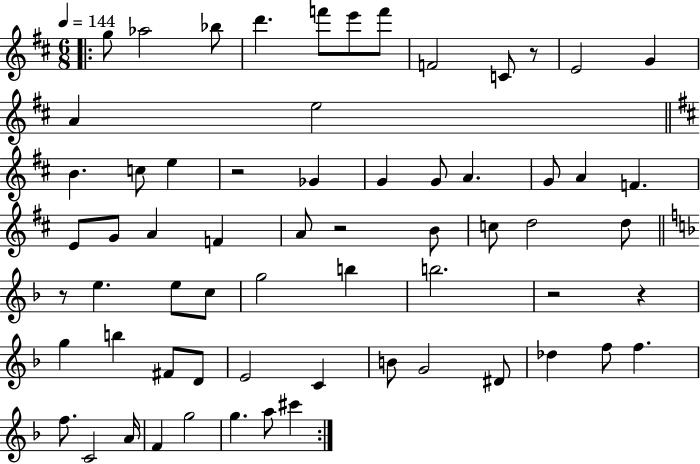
G5/e Ab5/h Bb5/e D6/q. F6/e E6/e F6/e F4/h C4/e R/e E4/h G4/q A4/q E5/h B4/q. C5/e E5/q R/h Gb4/q G4/q G4/e A4/q. G4/e A4/q F4/q. E4/e G4/e A4/q F4/q A4/e R/h B4/e C5/e D5/h D5/e R/e E5/q. E5/e C5/e G5/h B5/q B5/h. R/h R/q G5/q B5/q F#4/e D4/e E4/h C4/q B4/e G4/h D#4/e Db5/q F5/e F5/q. F5/e. C4/h A4/s F4/q G5/h G5/q. A5/e C#6/q